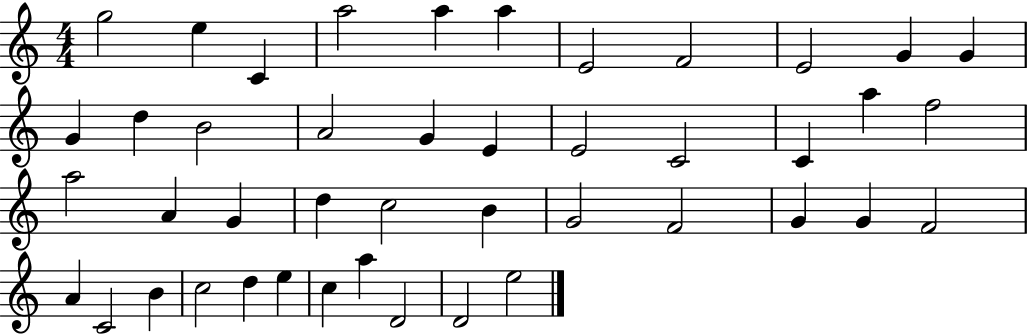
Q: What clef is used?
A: treble